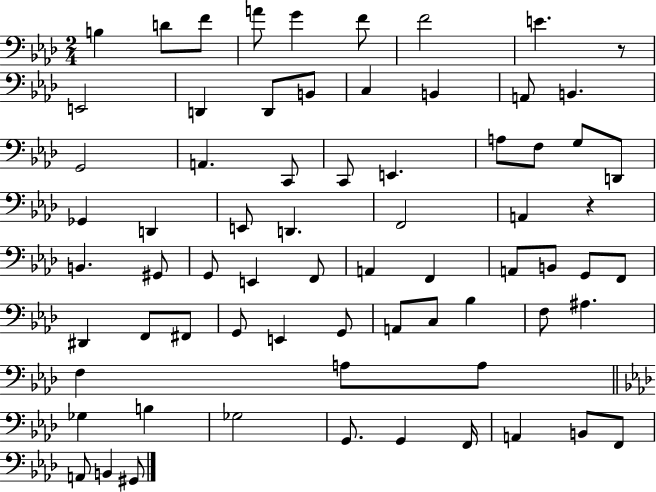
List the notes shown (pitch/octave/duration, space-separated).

B3/q D4/e F4/e A4/e G4/q F4/e F4/h E4/q. R/e E2/h D2/q D2/e B2/e C3/q B2/q A2/e B2/q. G2/h A2/q. C2/e C2/e E2/q. A3/e F3/e G3/e D2/e Gb2/q D2/q E2/e D2/q. F2/h A2/q R/q B2/q. G#2/e G2/e E2/q F2/e A2/q F2/q A2/e B2/e G2/e F2/e D#2/q F2/e F#2/e G2/e E2/q G2/e A2/e C3/e Bb3/q F3/e A#3/q. F3/q A3/e A3/e Gb3/q B3/q Gb3/h G2/e. G2/q F2/s A2/q B2/e F2/e A2/e B2/q G#2/e